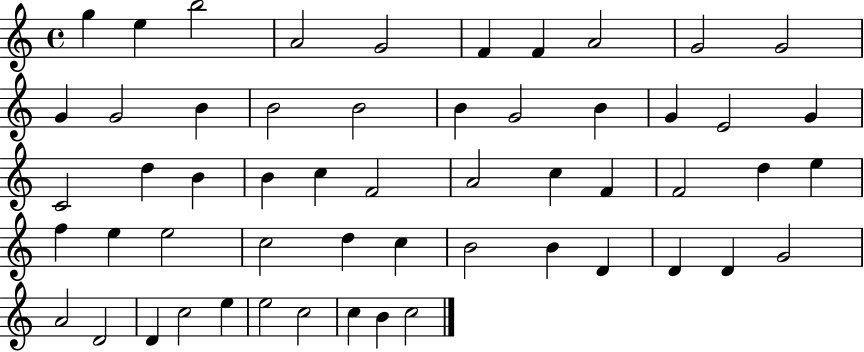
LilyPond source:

{
  \clef treble
  \time 4/4
  \defaultTimeSignature
  \key c \major
  g''4 e''4 b''2 | a'2 g'2 | f'4 f'4 a'2 | g'2 g'2 | \break g'4 g'2 b'4 | b'2 b'2 | b'4 g'2 b'4 | g'4 e'2 g'4 | \break c'2 d''4 b'4 | b'4 c''4 f'2 | a'2 c''4 f'4 | f'2 d''4 e''4 | \break f''4 e''4 e''2 | c''2 d''4 c''4 | b'2 b'4 d'4 | d'4 d'4 g'2 | \break a'2 d'2 | d'4 c''2 e''4 | e''2 c''2 | c''4 b'4 c''2 | \break \bar "|."
}